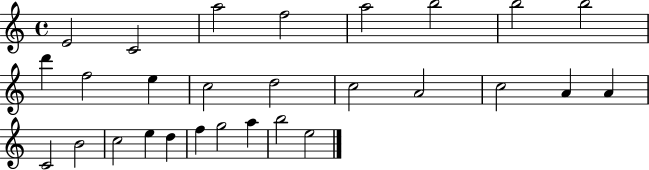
{
  \clef treble
  \time 4/4
  \defaultTimeSignature
  \key c \major
  e'2 c'2 | a''2 f''2 | a''2 b''2 | b''2 b''2 | \break d'''4 f''2 e''4 | c''2 d''2 | c''2 a'2 | c''2 a'4 a'4 | \break c'2 b'2 | c''2 e''4 d''4 | f''4 g''2 a''4 | b''2 e''2 | \break \bar "|."
}